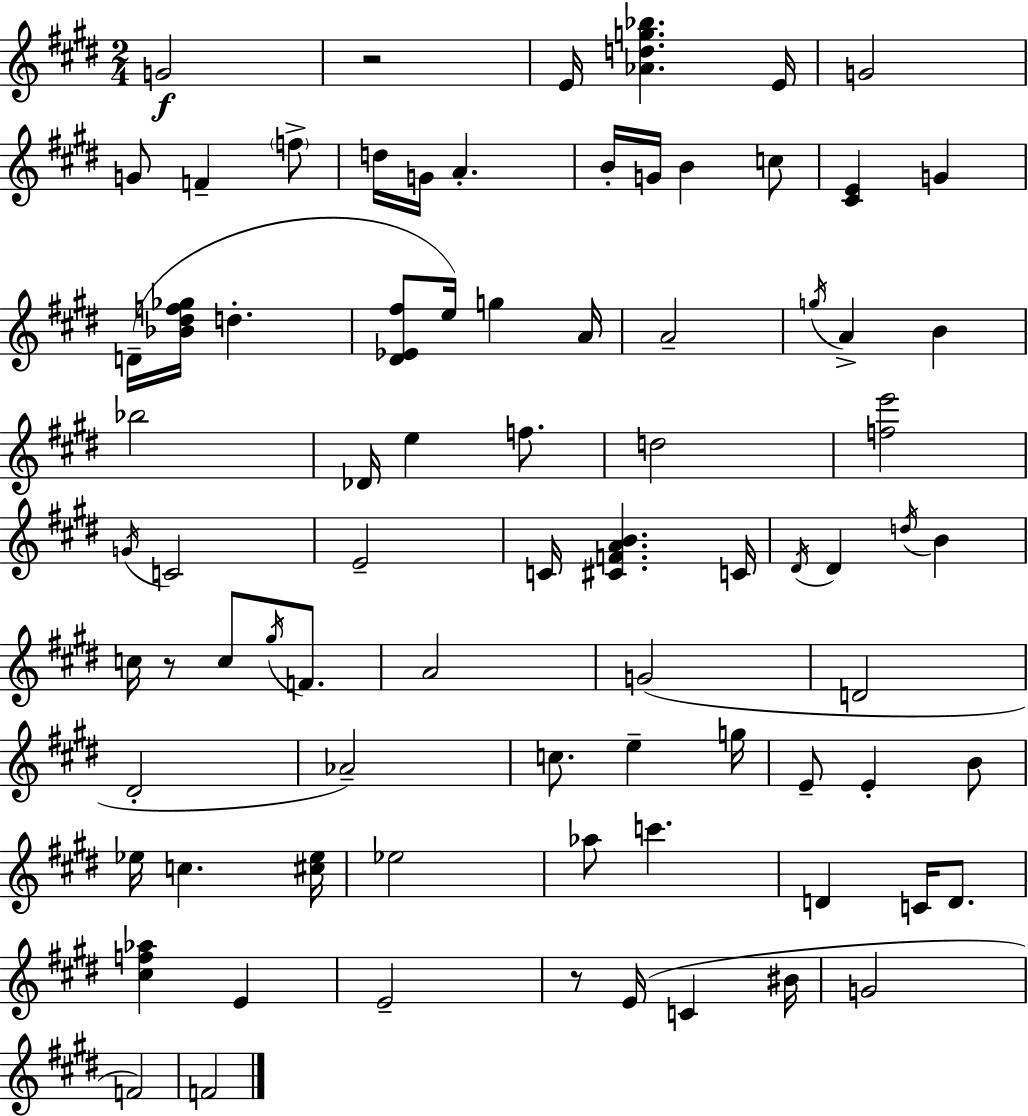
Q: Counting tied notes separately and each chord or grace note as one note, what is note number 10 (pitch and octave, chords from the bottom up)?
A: G4